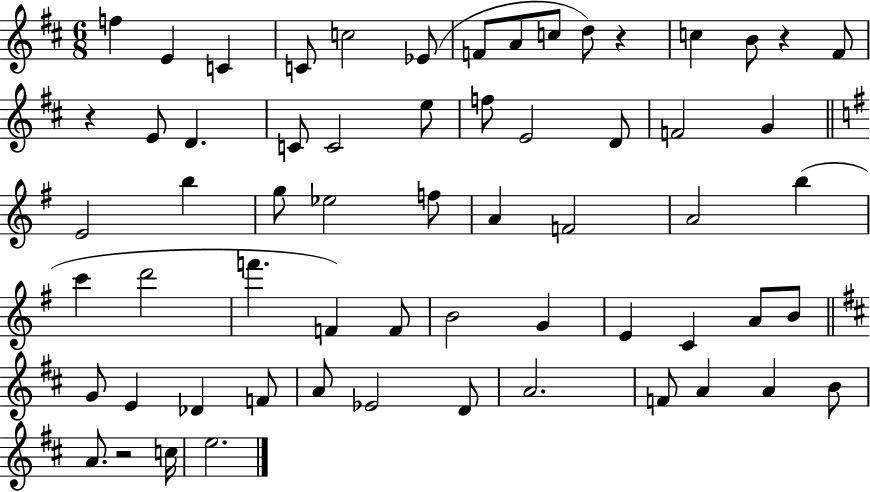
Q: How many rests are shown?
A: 4